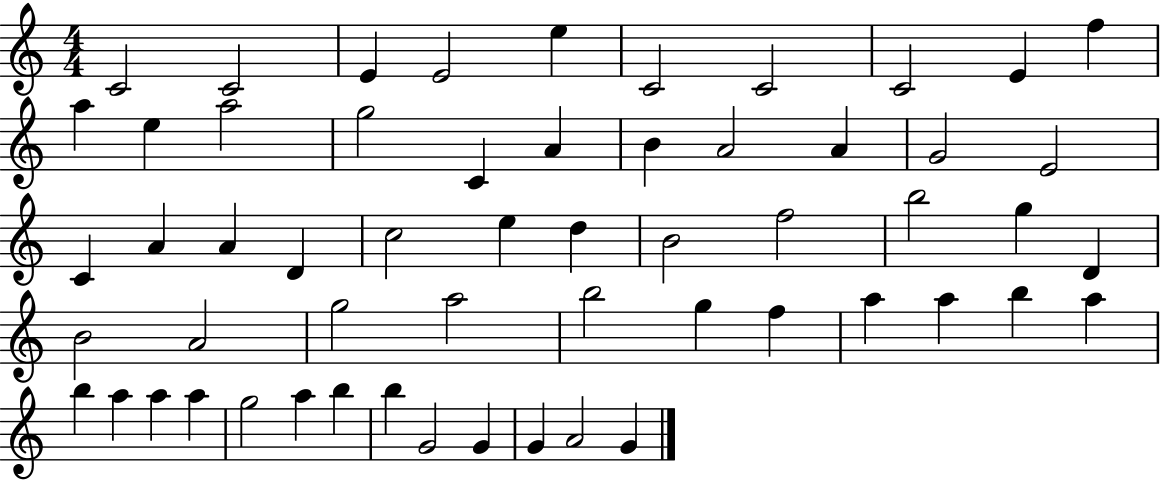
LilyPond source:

{
  \clef treble
  \numericTimeSignature
  \time 4/4
  \key c \major
  c'2 c'2 | e'4 e'2 e''4 | c'2 c'2 | c'2 e'4 f''4 | \break a''4 e''4 a''2 | g''2 c'4 a'4 | b'4 a'2 a'4 | g'2 e'2 | \break c'4 a'4 a'4 d'4 | c''2 e''4 d''4 | b'2 f''2 | b''2 g''4 d'4 | \break b'2 a'2 | g''2 a''2 | b''2 g''4 f''4 | a''4 a''4 b''4 a''4 | \break b''4 a''4 a''4 a''4 | g''2 a''4 b''4 | b''4 g'2 g'4 | g'4 a'2 g'4 | \break \bar "|."
}